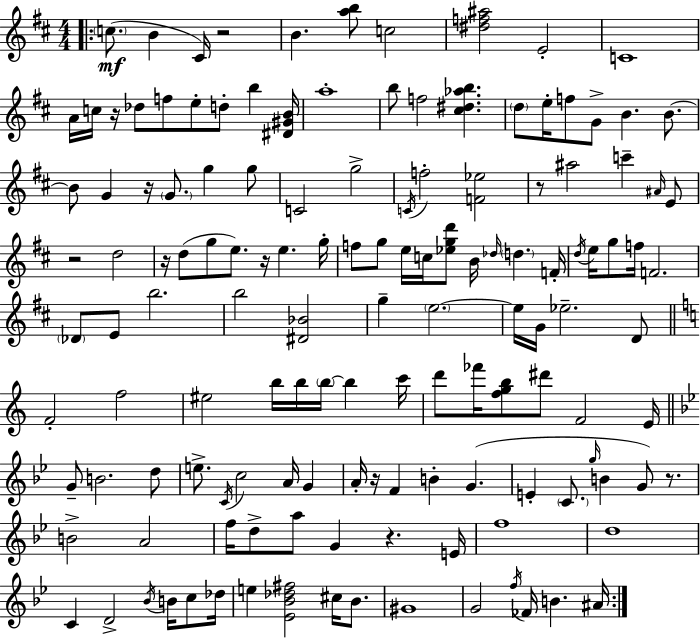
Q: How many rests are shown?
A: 10